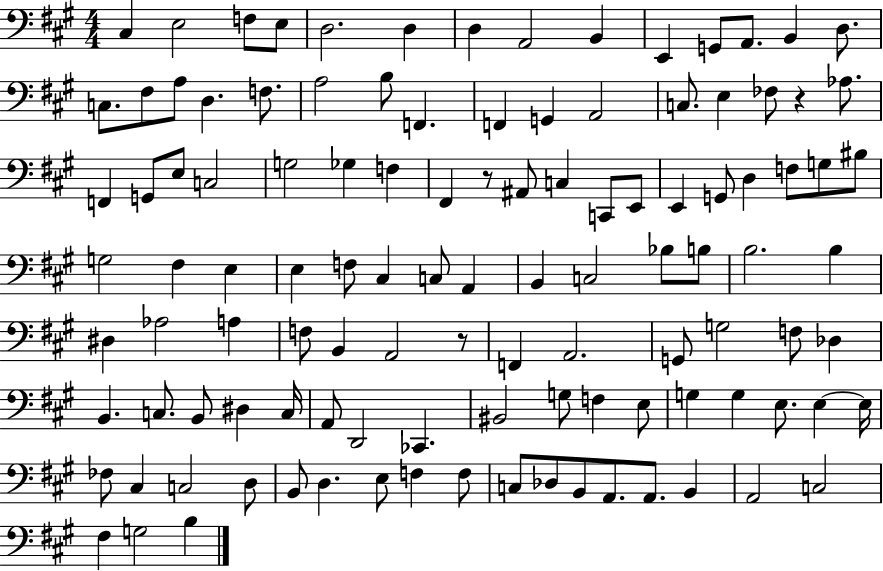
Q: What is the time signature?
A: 4/4